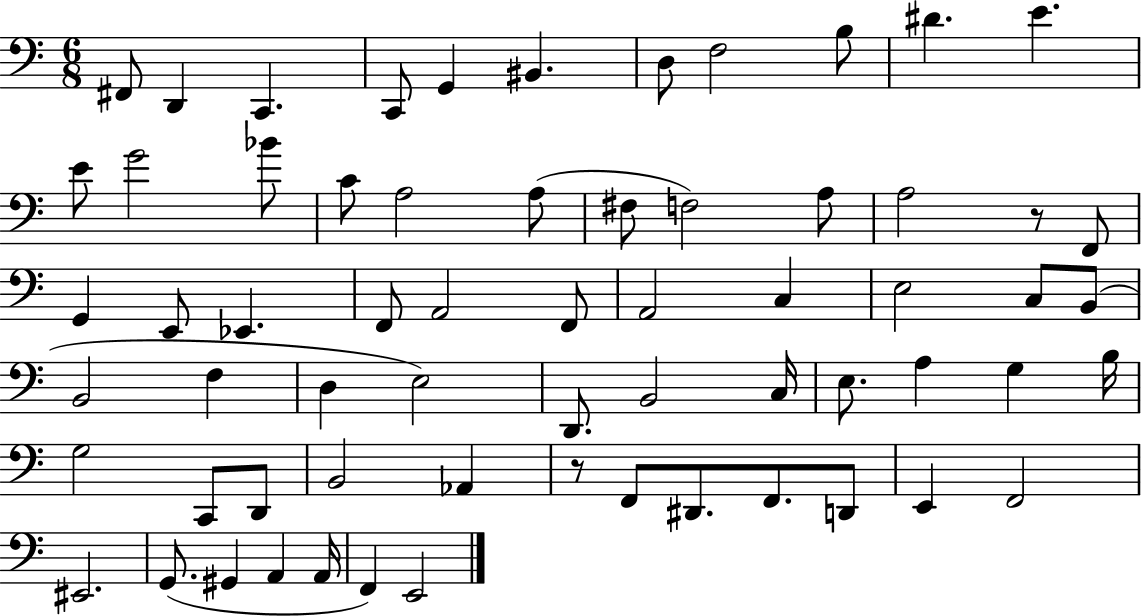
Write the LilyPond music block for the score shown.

{
  \clef bass
  \numericTimeSignature
  \time 6/8
  \key c \major
  fis,8 d,4 c,4. | c,8 g,4 bis,4. | d8 f2 b8 | dis'4. e'4. | \break e'8 g'2 bes'8 | c'8 a2 a8( | fis8 f2) a8 | a2 r8 f,8 | \break g,4 e,8 ees,4. | f,8 a,2 f,8 | a,2 c4 | e2 c8 b,8( | \break b,2 f4 | d4 e2) | d,8. b,2 c16 | e8. a4 g4 b16 | \break g2 c,8 d,8 | b,2 aes,4 | r8 f,8 dis,8. f,8. d,8 | e,4 f,2 | \break eis,2. | g,8.( gis,4 a,4 a,16 | f,4) e,2 | \bar "|."
}